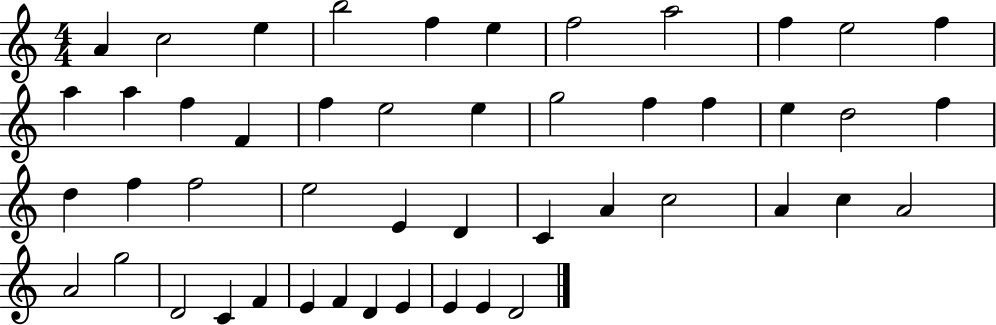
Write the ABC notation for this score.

X:1
T:
M:4/4
L:1/8
K:C
A2 c4 e2 | b4 f2 e2 | f4 a4 | f2 e4 f2 |
a2 a2 f2 F2 | f2 e4 e2 | g4 f2 f2 | e2 d4 f2 |
d2 f2 f4 | e4 E2 D2 | C2 A2 c4 | A2 c2 A4 |
A4 g4 | D4 C2 F2 | E2 F2 D2 E2 | E2 E2 D4 |]